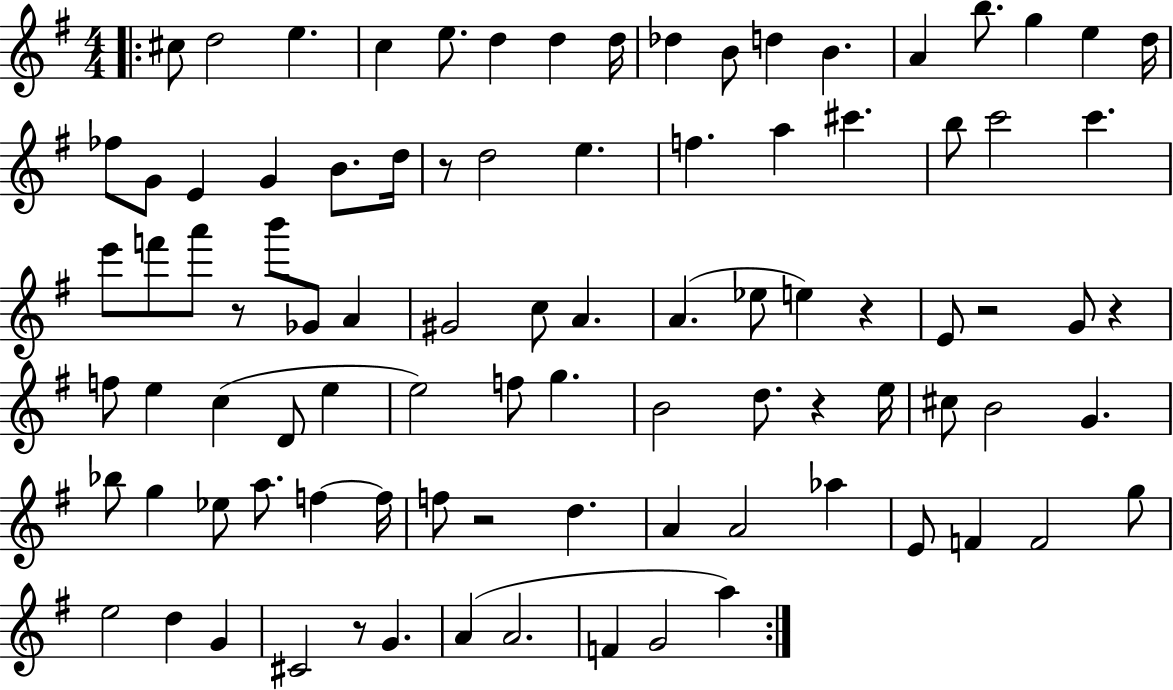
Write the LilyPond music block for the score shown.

{
  \clef treble
  \numericTimeSignature
  \time 4/4
  \key g \major
  \repeat volta 2 { \bar ".|:" cis''8 d''2 e''4. | c''4 e''8. d''4 d''4 d''16 | des''4 b'8 d''4 b'4. | a'4 b''8. g''4 e''4 d''16 | \break fes''8 g'8 e'4 g'4 b'8. d''16 | r8 d''2 e''4. | f''4. a''4 cis'''4. | b''8 c'''2 c'''4. | \break e'''8 f'''8 a'''8 r8 b'''8 ges'8 a'4 | gis'2 c''8 a'4. | a'4.( ees''8 e''4) r4 | e'8 r2 g'8 r4 | \break f''8 e''4 c''4( d'8 e''4 | e''2) f''8 g''4. | b'2 d''8. r4 e''16 | cis''8 b'2 g'4. | \break bes''8 g''4 ees''8 a''8. f''4~ f''16 | f''8 r2 d''4. | a'4 a'2 aes''4 | e'8 f'4 f'2 g''8 | \break e''2 d''4 g'4 | cis'2 r8 g'4. | a'4( a'2. | f'4 g'2 a''4) | \break }
}